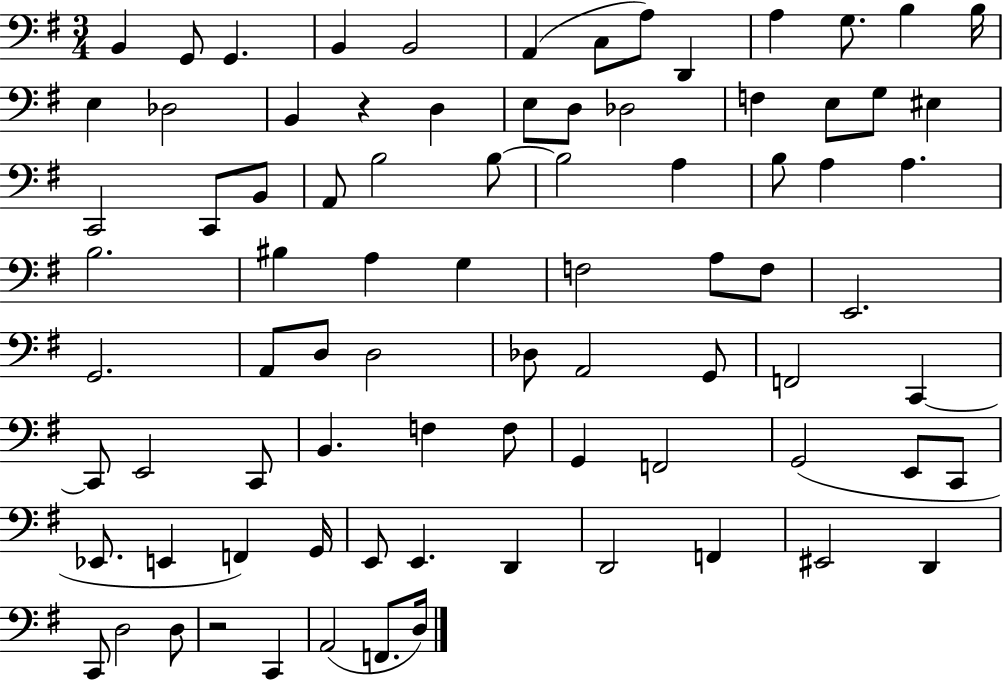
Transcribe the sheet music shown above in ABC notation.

X:1
T:
M:3/4
L:1/8
K:G clef=bass
B,,2 G,, G,,3 | B,,2 B,,4 | (A,,2 C, A,) D,,2 | A,2 G,3/2 B,2 B,/2 |
E,2 _D,4 | B,,2 z2 D,2 | E, D, _D,4 | =F,2 E, G, ^E,2 |
C,,4 C,, B,, | A,, B,4 B,- | B,4 A,2 | B, A,2 A,3 |
B,6 | ^B,2 A,2 G,2 | =F,4 A, =F, | E,,6 |
G,,6 | A,, D, D,4 | _D, A,,4 G,, | =F,,4 C,,2- |
C,, E,,4 C,, | B,,3 =F,2 =F, | G,,2 =F,,4 | (G,,4 E,, C,, |
_E,,3/2 =E,,2 =F,,2) G,,/2 | E,, E,,3 D,,2 | D,,4 =F,,2 | ^E,,4 D,,2 |
C,, D,4 D, | z4 C,,2 | (A,,4 =F,,3/2 D,/2) |]